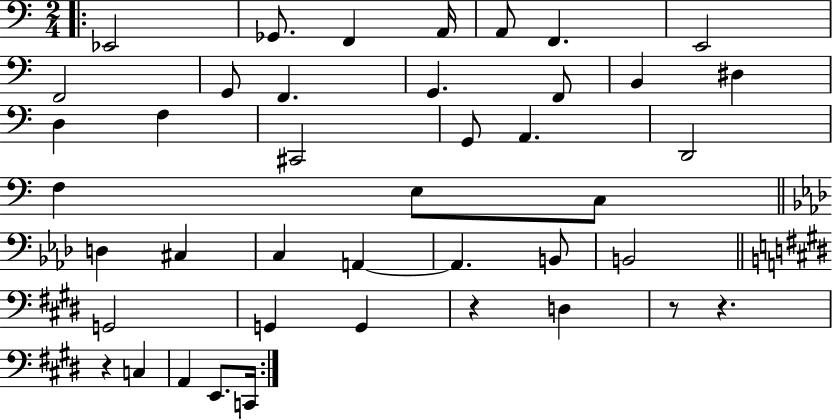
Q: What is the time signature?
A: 2/4